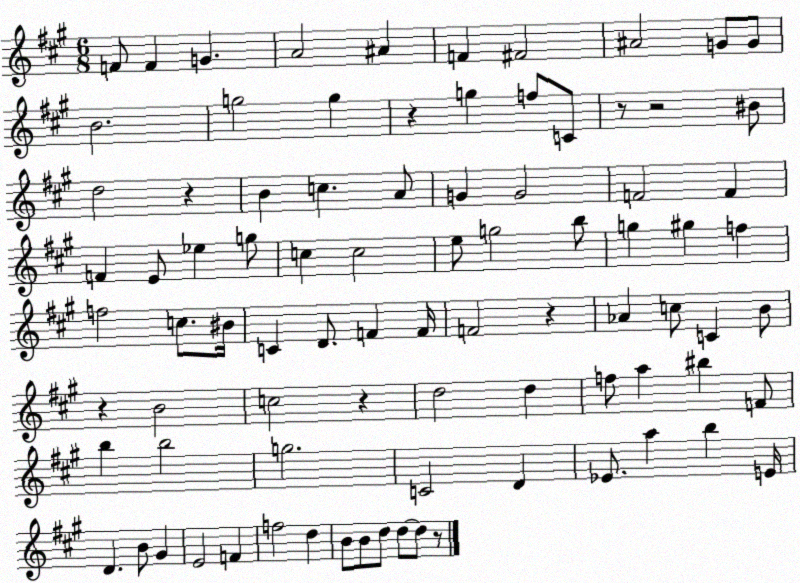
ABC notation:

X:1
T:
M:6/8
L:1/8
K:A
=F =F2 =G3 | A4 ^A2 | =F2 ^F4 | ^A4 =G =G |
B6 | =g4 =g2 | z2 =g2 =f =C | z z4 ^B |
d4 z2 | B2 =c3 A | =G2 =G4 | =F4 =F2 |
=F2 E _e2 =g | =c2 =c4 | e =g4 b | =g2 ^g2 =f2 |
=f4 =c3/2 ^B/2 | =C2 D3/2 =F2 =F/2 | =F4 z2 | _A2 =c =C2 B |
z2 B4 | =c4 z2 | d4 d2 | =f a2 ^b2 =F |
b2 b4 | =g6 | =C4 D2 | _E3/2 a2 b2 =E/2 |
D3 B G2 | E4 =F2 | =f4 d2 | B B d d- d z |]